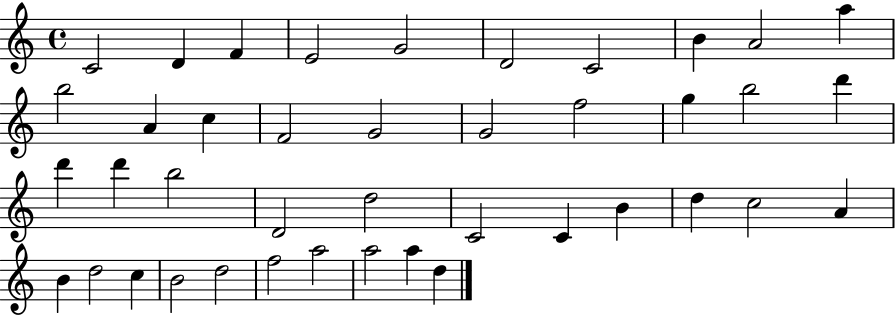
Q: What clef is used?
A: treble